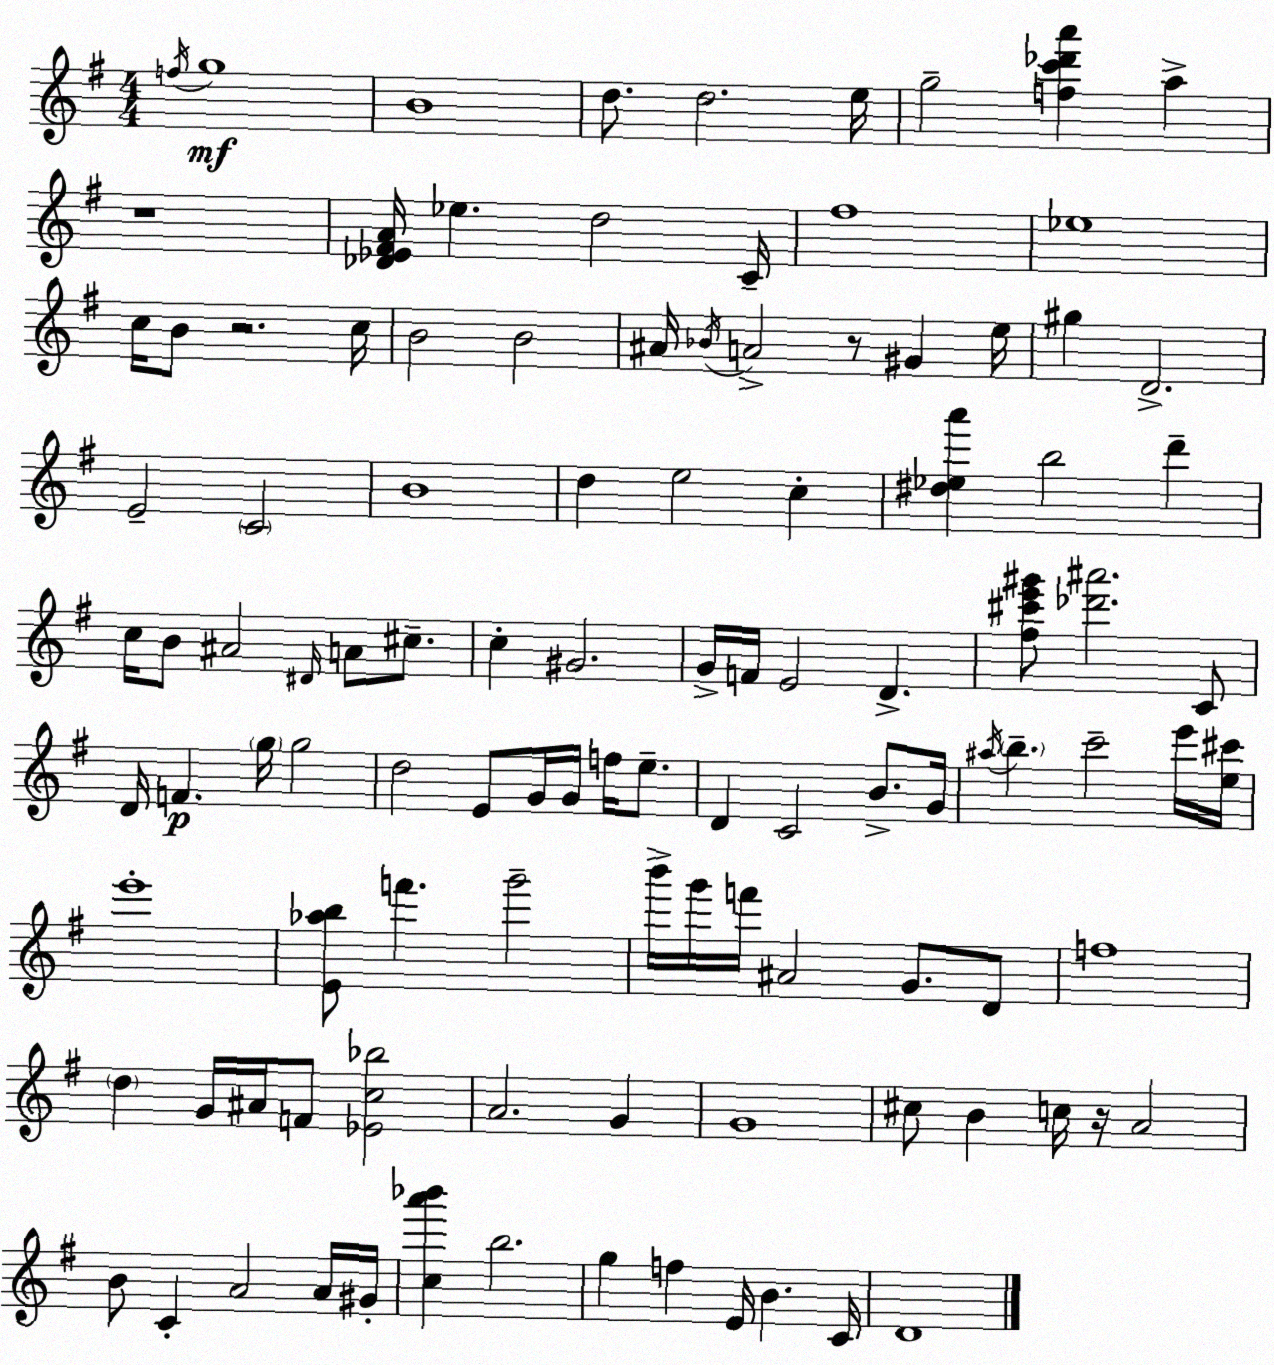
X:1
T:
M:4/4
L:1/8
K:Em
{/=f/2} !mf!g8 | B8 | d3/2 d6 e/2 | !tenuto!g4 [=fc'_d'a']2 !accent!a2 |
z8 | [_D_EFA]/2 _e3 =d4 !tenuto!C/2 | f8 | _e8 |
c/2 B z6 c/2 | B4 B4 | ^A/2 {/_B/2} !accent!=A4 z ^G2 e/2 | ^g2 !accent!D6 |
!tenuto!E4 C4 | B8 | d2 e4 .c2 | [^d_ea']2 b4 !tenuto!=d'2 |
c/2 B ^A4 {^D/2} =A !tenuto!^c3/2 | .c2 ^G6 | !accent!G/2 =F/2 E4 !accent!D3 | [f^c'e'^g'] [_d'^a']6 =C |
D/2 !p!=F3 g/2 g4 | d4 E G/2 G/2 =f/2 !tenuto!e3/2 | D2 C4 !accent!B3/2 G/2 | {/^a/2} !tenuto!b3 !tenuto!c'4 e'/2 [e^c']/2 |
.e'8 | [E_ab] =f'3 !tenuto!g'4 | !accent!b'/2 g'/2 =f'/2 ^A4 G3/2 D | =f8 |
d2 G/2 ^A/2 =F [_Ec_b]4 | A6 G2 | G8 | ^c B2 =c/2 z/2 A4 |
B .C2 A4 A/2 .^G/2 | [ca'_b']2 =b6 | g2 =f2 E/2 B3 C/2 | D8 |]